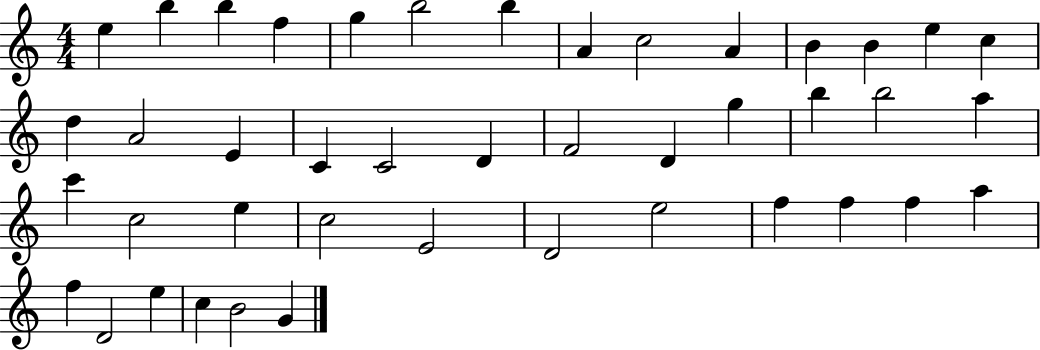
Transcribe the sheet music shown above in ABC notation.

X:1
T:
M:4/4
L:1/8
K:C
e2 b2 b2 f2 | g2 b4 b2 | A2 c4 A2 | B2 B2 e2 c2 |
d2 A4 E2 | C2 C4 D2 | F4 D2 g2 | b2 b4 a2 |
c'2 c4 e2 | c4 E4 | D4 e4 | f2 f2 f2 a2 |
f2 D4 e2 | c2 B4 G2 |]